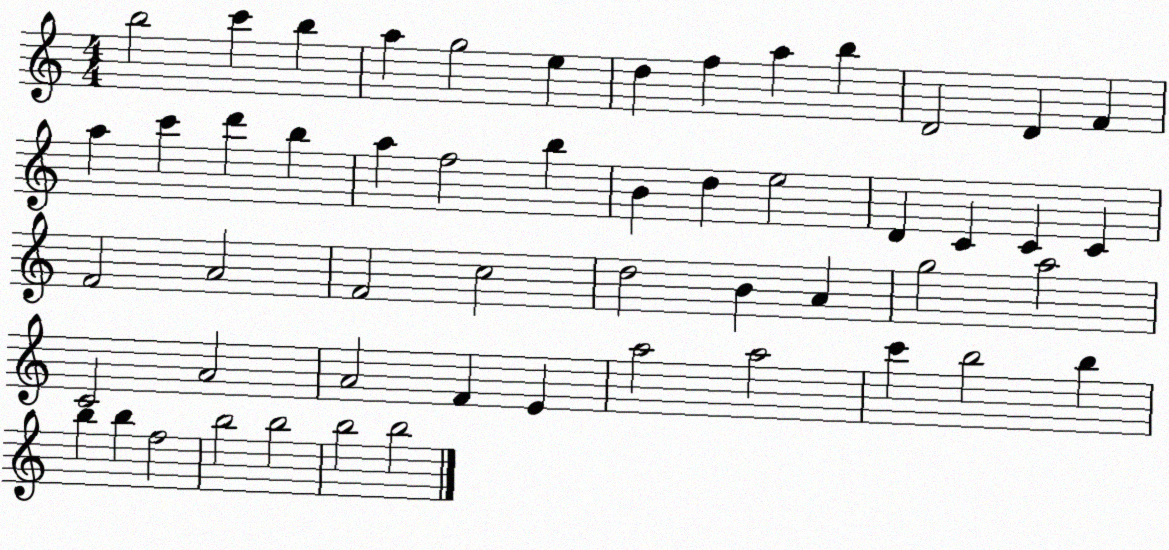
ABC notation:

X:1
T:
M:4/4
L:1/8
K:C
b4 c'2 b2 | a2 g4 e2 | d2 f2 a2 b2 | D4 D2 F2 |
a2 c'2 d'2 b2 | a2 f4 b2 | B2 d2 e4 | D2 C2 C2 C2 |
F4 A4 | F4 c4 | d4 B2 A2 | g4 a4 |
C4 A4 | A4 F2 E2 | a4 a4 | c'2 b4 b2 |
b2 b2 f4 | b4 b4 | b4 b4 |]